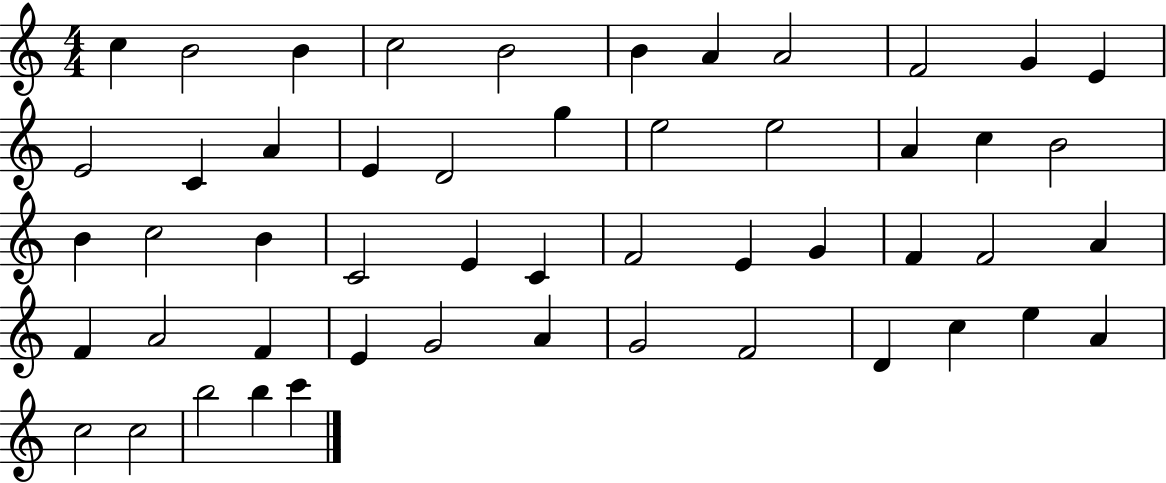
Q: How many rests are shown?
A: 0